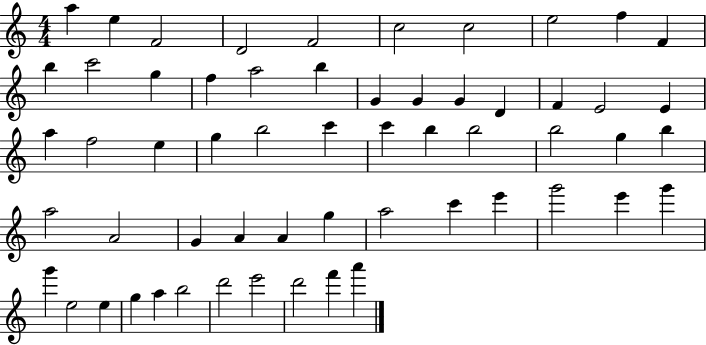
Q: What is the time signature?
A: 4/4